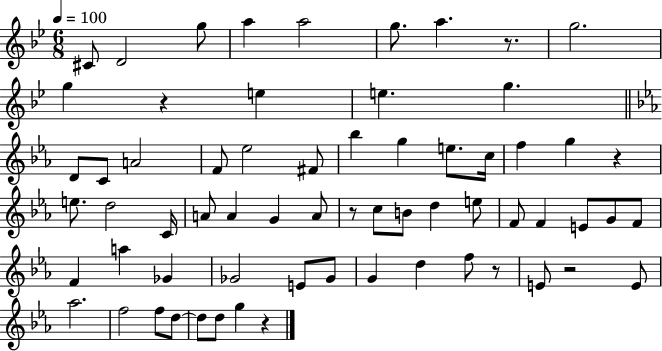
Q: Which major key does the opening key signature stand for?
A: Bb major